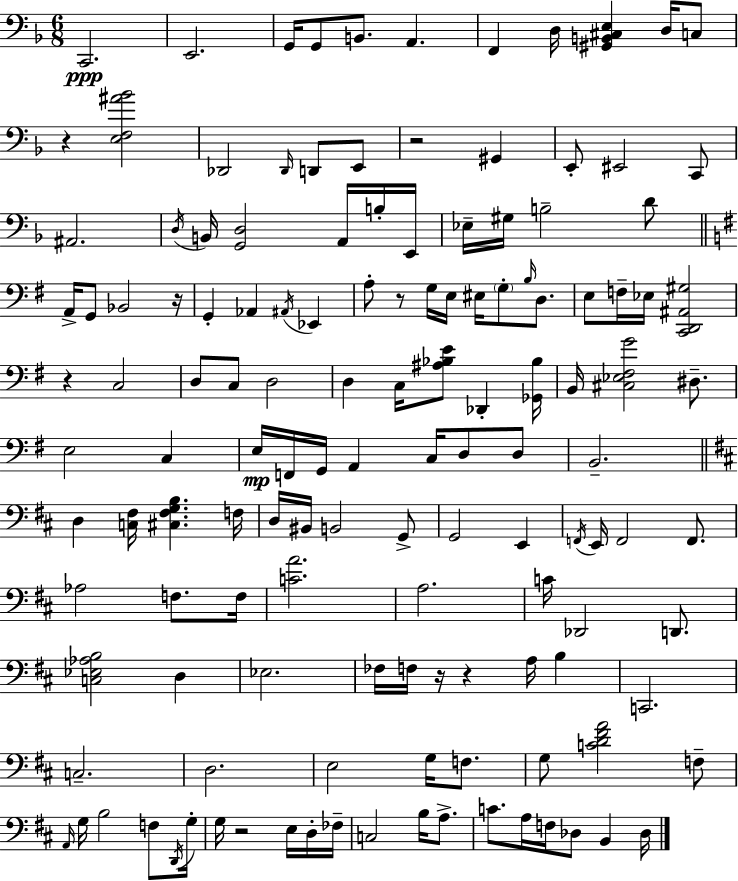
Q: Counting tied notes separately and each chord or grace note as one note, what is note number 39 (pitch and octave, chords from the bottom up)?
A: A3